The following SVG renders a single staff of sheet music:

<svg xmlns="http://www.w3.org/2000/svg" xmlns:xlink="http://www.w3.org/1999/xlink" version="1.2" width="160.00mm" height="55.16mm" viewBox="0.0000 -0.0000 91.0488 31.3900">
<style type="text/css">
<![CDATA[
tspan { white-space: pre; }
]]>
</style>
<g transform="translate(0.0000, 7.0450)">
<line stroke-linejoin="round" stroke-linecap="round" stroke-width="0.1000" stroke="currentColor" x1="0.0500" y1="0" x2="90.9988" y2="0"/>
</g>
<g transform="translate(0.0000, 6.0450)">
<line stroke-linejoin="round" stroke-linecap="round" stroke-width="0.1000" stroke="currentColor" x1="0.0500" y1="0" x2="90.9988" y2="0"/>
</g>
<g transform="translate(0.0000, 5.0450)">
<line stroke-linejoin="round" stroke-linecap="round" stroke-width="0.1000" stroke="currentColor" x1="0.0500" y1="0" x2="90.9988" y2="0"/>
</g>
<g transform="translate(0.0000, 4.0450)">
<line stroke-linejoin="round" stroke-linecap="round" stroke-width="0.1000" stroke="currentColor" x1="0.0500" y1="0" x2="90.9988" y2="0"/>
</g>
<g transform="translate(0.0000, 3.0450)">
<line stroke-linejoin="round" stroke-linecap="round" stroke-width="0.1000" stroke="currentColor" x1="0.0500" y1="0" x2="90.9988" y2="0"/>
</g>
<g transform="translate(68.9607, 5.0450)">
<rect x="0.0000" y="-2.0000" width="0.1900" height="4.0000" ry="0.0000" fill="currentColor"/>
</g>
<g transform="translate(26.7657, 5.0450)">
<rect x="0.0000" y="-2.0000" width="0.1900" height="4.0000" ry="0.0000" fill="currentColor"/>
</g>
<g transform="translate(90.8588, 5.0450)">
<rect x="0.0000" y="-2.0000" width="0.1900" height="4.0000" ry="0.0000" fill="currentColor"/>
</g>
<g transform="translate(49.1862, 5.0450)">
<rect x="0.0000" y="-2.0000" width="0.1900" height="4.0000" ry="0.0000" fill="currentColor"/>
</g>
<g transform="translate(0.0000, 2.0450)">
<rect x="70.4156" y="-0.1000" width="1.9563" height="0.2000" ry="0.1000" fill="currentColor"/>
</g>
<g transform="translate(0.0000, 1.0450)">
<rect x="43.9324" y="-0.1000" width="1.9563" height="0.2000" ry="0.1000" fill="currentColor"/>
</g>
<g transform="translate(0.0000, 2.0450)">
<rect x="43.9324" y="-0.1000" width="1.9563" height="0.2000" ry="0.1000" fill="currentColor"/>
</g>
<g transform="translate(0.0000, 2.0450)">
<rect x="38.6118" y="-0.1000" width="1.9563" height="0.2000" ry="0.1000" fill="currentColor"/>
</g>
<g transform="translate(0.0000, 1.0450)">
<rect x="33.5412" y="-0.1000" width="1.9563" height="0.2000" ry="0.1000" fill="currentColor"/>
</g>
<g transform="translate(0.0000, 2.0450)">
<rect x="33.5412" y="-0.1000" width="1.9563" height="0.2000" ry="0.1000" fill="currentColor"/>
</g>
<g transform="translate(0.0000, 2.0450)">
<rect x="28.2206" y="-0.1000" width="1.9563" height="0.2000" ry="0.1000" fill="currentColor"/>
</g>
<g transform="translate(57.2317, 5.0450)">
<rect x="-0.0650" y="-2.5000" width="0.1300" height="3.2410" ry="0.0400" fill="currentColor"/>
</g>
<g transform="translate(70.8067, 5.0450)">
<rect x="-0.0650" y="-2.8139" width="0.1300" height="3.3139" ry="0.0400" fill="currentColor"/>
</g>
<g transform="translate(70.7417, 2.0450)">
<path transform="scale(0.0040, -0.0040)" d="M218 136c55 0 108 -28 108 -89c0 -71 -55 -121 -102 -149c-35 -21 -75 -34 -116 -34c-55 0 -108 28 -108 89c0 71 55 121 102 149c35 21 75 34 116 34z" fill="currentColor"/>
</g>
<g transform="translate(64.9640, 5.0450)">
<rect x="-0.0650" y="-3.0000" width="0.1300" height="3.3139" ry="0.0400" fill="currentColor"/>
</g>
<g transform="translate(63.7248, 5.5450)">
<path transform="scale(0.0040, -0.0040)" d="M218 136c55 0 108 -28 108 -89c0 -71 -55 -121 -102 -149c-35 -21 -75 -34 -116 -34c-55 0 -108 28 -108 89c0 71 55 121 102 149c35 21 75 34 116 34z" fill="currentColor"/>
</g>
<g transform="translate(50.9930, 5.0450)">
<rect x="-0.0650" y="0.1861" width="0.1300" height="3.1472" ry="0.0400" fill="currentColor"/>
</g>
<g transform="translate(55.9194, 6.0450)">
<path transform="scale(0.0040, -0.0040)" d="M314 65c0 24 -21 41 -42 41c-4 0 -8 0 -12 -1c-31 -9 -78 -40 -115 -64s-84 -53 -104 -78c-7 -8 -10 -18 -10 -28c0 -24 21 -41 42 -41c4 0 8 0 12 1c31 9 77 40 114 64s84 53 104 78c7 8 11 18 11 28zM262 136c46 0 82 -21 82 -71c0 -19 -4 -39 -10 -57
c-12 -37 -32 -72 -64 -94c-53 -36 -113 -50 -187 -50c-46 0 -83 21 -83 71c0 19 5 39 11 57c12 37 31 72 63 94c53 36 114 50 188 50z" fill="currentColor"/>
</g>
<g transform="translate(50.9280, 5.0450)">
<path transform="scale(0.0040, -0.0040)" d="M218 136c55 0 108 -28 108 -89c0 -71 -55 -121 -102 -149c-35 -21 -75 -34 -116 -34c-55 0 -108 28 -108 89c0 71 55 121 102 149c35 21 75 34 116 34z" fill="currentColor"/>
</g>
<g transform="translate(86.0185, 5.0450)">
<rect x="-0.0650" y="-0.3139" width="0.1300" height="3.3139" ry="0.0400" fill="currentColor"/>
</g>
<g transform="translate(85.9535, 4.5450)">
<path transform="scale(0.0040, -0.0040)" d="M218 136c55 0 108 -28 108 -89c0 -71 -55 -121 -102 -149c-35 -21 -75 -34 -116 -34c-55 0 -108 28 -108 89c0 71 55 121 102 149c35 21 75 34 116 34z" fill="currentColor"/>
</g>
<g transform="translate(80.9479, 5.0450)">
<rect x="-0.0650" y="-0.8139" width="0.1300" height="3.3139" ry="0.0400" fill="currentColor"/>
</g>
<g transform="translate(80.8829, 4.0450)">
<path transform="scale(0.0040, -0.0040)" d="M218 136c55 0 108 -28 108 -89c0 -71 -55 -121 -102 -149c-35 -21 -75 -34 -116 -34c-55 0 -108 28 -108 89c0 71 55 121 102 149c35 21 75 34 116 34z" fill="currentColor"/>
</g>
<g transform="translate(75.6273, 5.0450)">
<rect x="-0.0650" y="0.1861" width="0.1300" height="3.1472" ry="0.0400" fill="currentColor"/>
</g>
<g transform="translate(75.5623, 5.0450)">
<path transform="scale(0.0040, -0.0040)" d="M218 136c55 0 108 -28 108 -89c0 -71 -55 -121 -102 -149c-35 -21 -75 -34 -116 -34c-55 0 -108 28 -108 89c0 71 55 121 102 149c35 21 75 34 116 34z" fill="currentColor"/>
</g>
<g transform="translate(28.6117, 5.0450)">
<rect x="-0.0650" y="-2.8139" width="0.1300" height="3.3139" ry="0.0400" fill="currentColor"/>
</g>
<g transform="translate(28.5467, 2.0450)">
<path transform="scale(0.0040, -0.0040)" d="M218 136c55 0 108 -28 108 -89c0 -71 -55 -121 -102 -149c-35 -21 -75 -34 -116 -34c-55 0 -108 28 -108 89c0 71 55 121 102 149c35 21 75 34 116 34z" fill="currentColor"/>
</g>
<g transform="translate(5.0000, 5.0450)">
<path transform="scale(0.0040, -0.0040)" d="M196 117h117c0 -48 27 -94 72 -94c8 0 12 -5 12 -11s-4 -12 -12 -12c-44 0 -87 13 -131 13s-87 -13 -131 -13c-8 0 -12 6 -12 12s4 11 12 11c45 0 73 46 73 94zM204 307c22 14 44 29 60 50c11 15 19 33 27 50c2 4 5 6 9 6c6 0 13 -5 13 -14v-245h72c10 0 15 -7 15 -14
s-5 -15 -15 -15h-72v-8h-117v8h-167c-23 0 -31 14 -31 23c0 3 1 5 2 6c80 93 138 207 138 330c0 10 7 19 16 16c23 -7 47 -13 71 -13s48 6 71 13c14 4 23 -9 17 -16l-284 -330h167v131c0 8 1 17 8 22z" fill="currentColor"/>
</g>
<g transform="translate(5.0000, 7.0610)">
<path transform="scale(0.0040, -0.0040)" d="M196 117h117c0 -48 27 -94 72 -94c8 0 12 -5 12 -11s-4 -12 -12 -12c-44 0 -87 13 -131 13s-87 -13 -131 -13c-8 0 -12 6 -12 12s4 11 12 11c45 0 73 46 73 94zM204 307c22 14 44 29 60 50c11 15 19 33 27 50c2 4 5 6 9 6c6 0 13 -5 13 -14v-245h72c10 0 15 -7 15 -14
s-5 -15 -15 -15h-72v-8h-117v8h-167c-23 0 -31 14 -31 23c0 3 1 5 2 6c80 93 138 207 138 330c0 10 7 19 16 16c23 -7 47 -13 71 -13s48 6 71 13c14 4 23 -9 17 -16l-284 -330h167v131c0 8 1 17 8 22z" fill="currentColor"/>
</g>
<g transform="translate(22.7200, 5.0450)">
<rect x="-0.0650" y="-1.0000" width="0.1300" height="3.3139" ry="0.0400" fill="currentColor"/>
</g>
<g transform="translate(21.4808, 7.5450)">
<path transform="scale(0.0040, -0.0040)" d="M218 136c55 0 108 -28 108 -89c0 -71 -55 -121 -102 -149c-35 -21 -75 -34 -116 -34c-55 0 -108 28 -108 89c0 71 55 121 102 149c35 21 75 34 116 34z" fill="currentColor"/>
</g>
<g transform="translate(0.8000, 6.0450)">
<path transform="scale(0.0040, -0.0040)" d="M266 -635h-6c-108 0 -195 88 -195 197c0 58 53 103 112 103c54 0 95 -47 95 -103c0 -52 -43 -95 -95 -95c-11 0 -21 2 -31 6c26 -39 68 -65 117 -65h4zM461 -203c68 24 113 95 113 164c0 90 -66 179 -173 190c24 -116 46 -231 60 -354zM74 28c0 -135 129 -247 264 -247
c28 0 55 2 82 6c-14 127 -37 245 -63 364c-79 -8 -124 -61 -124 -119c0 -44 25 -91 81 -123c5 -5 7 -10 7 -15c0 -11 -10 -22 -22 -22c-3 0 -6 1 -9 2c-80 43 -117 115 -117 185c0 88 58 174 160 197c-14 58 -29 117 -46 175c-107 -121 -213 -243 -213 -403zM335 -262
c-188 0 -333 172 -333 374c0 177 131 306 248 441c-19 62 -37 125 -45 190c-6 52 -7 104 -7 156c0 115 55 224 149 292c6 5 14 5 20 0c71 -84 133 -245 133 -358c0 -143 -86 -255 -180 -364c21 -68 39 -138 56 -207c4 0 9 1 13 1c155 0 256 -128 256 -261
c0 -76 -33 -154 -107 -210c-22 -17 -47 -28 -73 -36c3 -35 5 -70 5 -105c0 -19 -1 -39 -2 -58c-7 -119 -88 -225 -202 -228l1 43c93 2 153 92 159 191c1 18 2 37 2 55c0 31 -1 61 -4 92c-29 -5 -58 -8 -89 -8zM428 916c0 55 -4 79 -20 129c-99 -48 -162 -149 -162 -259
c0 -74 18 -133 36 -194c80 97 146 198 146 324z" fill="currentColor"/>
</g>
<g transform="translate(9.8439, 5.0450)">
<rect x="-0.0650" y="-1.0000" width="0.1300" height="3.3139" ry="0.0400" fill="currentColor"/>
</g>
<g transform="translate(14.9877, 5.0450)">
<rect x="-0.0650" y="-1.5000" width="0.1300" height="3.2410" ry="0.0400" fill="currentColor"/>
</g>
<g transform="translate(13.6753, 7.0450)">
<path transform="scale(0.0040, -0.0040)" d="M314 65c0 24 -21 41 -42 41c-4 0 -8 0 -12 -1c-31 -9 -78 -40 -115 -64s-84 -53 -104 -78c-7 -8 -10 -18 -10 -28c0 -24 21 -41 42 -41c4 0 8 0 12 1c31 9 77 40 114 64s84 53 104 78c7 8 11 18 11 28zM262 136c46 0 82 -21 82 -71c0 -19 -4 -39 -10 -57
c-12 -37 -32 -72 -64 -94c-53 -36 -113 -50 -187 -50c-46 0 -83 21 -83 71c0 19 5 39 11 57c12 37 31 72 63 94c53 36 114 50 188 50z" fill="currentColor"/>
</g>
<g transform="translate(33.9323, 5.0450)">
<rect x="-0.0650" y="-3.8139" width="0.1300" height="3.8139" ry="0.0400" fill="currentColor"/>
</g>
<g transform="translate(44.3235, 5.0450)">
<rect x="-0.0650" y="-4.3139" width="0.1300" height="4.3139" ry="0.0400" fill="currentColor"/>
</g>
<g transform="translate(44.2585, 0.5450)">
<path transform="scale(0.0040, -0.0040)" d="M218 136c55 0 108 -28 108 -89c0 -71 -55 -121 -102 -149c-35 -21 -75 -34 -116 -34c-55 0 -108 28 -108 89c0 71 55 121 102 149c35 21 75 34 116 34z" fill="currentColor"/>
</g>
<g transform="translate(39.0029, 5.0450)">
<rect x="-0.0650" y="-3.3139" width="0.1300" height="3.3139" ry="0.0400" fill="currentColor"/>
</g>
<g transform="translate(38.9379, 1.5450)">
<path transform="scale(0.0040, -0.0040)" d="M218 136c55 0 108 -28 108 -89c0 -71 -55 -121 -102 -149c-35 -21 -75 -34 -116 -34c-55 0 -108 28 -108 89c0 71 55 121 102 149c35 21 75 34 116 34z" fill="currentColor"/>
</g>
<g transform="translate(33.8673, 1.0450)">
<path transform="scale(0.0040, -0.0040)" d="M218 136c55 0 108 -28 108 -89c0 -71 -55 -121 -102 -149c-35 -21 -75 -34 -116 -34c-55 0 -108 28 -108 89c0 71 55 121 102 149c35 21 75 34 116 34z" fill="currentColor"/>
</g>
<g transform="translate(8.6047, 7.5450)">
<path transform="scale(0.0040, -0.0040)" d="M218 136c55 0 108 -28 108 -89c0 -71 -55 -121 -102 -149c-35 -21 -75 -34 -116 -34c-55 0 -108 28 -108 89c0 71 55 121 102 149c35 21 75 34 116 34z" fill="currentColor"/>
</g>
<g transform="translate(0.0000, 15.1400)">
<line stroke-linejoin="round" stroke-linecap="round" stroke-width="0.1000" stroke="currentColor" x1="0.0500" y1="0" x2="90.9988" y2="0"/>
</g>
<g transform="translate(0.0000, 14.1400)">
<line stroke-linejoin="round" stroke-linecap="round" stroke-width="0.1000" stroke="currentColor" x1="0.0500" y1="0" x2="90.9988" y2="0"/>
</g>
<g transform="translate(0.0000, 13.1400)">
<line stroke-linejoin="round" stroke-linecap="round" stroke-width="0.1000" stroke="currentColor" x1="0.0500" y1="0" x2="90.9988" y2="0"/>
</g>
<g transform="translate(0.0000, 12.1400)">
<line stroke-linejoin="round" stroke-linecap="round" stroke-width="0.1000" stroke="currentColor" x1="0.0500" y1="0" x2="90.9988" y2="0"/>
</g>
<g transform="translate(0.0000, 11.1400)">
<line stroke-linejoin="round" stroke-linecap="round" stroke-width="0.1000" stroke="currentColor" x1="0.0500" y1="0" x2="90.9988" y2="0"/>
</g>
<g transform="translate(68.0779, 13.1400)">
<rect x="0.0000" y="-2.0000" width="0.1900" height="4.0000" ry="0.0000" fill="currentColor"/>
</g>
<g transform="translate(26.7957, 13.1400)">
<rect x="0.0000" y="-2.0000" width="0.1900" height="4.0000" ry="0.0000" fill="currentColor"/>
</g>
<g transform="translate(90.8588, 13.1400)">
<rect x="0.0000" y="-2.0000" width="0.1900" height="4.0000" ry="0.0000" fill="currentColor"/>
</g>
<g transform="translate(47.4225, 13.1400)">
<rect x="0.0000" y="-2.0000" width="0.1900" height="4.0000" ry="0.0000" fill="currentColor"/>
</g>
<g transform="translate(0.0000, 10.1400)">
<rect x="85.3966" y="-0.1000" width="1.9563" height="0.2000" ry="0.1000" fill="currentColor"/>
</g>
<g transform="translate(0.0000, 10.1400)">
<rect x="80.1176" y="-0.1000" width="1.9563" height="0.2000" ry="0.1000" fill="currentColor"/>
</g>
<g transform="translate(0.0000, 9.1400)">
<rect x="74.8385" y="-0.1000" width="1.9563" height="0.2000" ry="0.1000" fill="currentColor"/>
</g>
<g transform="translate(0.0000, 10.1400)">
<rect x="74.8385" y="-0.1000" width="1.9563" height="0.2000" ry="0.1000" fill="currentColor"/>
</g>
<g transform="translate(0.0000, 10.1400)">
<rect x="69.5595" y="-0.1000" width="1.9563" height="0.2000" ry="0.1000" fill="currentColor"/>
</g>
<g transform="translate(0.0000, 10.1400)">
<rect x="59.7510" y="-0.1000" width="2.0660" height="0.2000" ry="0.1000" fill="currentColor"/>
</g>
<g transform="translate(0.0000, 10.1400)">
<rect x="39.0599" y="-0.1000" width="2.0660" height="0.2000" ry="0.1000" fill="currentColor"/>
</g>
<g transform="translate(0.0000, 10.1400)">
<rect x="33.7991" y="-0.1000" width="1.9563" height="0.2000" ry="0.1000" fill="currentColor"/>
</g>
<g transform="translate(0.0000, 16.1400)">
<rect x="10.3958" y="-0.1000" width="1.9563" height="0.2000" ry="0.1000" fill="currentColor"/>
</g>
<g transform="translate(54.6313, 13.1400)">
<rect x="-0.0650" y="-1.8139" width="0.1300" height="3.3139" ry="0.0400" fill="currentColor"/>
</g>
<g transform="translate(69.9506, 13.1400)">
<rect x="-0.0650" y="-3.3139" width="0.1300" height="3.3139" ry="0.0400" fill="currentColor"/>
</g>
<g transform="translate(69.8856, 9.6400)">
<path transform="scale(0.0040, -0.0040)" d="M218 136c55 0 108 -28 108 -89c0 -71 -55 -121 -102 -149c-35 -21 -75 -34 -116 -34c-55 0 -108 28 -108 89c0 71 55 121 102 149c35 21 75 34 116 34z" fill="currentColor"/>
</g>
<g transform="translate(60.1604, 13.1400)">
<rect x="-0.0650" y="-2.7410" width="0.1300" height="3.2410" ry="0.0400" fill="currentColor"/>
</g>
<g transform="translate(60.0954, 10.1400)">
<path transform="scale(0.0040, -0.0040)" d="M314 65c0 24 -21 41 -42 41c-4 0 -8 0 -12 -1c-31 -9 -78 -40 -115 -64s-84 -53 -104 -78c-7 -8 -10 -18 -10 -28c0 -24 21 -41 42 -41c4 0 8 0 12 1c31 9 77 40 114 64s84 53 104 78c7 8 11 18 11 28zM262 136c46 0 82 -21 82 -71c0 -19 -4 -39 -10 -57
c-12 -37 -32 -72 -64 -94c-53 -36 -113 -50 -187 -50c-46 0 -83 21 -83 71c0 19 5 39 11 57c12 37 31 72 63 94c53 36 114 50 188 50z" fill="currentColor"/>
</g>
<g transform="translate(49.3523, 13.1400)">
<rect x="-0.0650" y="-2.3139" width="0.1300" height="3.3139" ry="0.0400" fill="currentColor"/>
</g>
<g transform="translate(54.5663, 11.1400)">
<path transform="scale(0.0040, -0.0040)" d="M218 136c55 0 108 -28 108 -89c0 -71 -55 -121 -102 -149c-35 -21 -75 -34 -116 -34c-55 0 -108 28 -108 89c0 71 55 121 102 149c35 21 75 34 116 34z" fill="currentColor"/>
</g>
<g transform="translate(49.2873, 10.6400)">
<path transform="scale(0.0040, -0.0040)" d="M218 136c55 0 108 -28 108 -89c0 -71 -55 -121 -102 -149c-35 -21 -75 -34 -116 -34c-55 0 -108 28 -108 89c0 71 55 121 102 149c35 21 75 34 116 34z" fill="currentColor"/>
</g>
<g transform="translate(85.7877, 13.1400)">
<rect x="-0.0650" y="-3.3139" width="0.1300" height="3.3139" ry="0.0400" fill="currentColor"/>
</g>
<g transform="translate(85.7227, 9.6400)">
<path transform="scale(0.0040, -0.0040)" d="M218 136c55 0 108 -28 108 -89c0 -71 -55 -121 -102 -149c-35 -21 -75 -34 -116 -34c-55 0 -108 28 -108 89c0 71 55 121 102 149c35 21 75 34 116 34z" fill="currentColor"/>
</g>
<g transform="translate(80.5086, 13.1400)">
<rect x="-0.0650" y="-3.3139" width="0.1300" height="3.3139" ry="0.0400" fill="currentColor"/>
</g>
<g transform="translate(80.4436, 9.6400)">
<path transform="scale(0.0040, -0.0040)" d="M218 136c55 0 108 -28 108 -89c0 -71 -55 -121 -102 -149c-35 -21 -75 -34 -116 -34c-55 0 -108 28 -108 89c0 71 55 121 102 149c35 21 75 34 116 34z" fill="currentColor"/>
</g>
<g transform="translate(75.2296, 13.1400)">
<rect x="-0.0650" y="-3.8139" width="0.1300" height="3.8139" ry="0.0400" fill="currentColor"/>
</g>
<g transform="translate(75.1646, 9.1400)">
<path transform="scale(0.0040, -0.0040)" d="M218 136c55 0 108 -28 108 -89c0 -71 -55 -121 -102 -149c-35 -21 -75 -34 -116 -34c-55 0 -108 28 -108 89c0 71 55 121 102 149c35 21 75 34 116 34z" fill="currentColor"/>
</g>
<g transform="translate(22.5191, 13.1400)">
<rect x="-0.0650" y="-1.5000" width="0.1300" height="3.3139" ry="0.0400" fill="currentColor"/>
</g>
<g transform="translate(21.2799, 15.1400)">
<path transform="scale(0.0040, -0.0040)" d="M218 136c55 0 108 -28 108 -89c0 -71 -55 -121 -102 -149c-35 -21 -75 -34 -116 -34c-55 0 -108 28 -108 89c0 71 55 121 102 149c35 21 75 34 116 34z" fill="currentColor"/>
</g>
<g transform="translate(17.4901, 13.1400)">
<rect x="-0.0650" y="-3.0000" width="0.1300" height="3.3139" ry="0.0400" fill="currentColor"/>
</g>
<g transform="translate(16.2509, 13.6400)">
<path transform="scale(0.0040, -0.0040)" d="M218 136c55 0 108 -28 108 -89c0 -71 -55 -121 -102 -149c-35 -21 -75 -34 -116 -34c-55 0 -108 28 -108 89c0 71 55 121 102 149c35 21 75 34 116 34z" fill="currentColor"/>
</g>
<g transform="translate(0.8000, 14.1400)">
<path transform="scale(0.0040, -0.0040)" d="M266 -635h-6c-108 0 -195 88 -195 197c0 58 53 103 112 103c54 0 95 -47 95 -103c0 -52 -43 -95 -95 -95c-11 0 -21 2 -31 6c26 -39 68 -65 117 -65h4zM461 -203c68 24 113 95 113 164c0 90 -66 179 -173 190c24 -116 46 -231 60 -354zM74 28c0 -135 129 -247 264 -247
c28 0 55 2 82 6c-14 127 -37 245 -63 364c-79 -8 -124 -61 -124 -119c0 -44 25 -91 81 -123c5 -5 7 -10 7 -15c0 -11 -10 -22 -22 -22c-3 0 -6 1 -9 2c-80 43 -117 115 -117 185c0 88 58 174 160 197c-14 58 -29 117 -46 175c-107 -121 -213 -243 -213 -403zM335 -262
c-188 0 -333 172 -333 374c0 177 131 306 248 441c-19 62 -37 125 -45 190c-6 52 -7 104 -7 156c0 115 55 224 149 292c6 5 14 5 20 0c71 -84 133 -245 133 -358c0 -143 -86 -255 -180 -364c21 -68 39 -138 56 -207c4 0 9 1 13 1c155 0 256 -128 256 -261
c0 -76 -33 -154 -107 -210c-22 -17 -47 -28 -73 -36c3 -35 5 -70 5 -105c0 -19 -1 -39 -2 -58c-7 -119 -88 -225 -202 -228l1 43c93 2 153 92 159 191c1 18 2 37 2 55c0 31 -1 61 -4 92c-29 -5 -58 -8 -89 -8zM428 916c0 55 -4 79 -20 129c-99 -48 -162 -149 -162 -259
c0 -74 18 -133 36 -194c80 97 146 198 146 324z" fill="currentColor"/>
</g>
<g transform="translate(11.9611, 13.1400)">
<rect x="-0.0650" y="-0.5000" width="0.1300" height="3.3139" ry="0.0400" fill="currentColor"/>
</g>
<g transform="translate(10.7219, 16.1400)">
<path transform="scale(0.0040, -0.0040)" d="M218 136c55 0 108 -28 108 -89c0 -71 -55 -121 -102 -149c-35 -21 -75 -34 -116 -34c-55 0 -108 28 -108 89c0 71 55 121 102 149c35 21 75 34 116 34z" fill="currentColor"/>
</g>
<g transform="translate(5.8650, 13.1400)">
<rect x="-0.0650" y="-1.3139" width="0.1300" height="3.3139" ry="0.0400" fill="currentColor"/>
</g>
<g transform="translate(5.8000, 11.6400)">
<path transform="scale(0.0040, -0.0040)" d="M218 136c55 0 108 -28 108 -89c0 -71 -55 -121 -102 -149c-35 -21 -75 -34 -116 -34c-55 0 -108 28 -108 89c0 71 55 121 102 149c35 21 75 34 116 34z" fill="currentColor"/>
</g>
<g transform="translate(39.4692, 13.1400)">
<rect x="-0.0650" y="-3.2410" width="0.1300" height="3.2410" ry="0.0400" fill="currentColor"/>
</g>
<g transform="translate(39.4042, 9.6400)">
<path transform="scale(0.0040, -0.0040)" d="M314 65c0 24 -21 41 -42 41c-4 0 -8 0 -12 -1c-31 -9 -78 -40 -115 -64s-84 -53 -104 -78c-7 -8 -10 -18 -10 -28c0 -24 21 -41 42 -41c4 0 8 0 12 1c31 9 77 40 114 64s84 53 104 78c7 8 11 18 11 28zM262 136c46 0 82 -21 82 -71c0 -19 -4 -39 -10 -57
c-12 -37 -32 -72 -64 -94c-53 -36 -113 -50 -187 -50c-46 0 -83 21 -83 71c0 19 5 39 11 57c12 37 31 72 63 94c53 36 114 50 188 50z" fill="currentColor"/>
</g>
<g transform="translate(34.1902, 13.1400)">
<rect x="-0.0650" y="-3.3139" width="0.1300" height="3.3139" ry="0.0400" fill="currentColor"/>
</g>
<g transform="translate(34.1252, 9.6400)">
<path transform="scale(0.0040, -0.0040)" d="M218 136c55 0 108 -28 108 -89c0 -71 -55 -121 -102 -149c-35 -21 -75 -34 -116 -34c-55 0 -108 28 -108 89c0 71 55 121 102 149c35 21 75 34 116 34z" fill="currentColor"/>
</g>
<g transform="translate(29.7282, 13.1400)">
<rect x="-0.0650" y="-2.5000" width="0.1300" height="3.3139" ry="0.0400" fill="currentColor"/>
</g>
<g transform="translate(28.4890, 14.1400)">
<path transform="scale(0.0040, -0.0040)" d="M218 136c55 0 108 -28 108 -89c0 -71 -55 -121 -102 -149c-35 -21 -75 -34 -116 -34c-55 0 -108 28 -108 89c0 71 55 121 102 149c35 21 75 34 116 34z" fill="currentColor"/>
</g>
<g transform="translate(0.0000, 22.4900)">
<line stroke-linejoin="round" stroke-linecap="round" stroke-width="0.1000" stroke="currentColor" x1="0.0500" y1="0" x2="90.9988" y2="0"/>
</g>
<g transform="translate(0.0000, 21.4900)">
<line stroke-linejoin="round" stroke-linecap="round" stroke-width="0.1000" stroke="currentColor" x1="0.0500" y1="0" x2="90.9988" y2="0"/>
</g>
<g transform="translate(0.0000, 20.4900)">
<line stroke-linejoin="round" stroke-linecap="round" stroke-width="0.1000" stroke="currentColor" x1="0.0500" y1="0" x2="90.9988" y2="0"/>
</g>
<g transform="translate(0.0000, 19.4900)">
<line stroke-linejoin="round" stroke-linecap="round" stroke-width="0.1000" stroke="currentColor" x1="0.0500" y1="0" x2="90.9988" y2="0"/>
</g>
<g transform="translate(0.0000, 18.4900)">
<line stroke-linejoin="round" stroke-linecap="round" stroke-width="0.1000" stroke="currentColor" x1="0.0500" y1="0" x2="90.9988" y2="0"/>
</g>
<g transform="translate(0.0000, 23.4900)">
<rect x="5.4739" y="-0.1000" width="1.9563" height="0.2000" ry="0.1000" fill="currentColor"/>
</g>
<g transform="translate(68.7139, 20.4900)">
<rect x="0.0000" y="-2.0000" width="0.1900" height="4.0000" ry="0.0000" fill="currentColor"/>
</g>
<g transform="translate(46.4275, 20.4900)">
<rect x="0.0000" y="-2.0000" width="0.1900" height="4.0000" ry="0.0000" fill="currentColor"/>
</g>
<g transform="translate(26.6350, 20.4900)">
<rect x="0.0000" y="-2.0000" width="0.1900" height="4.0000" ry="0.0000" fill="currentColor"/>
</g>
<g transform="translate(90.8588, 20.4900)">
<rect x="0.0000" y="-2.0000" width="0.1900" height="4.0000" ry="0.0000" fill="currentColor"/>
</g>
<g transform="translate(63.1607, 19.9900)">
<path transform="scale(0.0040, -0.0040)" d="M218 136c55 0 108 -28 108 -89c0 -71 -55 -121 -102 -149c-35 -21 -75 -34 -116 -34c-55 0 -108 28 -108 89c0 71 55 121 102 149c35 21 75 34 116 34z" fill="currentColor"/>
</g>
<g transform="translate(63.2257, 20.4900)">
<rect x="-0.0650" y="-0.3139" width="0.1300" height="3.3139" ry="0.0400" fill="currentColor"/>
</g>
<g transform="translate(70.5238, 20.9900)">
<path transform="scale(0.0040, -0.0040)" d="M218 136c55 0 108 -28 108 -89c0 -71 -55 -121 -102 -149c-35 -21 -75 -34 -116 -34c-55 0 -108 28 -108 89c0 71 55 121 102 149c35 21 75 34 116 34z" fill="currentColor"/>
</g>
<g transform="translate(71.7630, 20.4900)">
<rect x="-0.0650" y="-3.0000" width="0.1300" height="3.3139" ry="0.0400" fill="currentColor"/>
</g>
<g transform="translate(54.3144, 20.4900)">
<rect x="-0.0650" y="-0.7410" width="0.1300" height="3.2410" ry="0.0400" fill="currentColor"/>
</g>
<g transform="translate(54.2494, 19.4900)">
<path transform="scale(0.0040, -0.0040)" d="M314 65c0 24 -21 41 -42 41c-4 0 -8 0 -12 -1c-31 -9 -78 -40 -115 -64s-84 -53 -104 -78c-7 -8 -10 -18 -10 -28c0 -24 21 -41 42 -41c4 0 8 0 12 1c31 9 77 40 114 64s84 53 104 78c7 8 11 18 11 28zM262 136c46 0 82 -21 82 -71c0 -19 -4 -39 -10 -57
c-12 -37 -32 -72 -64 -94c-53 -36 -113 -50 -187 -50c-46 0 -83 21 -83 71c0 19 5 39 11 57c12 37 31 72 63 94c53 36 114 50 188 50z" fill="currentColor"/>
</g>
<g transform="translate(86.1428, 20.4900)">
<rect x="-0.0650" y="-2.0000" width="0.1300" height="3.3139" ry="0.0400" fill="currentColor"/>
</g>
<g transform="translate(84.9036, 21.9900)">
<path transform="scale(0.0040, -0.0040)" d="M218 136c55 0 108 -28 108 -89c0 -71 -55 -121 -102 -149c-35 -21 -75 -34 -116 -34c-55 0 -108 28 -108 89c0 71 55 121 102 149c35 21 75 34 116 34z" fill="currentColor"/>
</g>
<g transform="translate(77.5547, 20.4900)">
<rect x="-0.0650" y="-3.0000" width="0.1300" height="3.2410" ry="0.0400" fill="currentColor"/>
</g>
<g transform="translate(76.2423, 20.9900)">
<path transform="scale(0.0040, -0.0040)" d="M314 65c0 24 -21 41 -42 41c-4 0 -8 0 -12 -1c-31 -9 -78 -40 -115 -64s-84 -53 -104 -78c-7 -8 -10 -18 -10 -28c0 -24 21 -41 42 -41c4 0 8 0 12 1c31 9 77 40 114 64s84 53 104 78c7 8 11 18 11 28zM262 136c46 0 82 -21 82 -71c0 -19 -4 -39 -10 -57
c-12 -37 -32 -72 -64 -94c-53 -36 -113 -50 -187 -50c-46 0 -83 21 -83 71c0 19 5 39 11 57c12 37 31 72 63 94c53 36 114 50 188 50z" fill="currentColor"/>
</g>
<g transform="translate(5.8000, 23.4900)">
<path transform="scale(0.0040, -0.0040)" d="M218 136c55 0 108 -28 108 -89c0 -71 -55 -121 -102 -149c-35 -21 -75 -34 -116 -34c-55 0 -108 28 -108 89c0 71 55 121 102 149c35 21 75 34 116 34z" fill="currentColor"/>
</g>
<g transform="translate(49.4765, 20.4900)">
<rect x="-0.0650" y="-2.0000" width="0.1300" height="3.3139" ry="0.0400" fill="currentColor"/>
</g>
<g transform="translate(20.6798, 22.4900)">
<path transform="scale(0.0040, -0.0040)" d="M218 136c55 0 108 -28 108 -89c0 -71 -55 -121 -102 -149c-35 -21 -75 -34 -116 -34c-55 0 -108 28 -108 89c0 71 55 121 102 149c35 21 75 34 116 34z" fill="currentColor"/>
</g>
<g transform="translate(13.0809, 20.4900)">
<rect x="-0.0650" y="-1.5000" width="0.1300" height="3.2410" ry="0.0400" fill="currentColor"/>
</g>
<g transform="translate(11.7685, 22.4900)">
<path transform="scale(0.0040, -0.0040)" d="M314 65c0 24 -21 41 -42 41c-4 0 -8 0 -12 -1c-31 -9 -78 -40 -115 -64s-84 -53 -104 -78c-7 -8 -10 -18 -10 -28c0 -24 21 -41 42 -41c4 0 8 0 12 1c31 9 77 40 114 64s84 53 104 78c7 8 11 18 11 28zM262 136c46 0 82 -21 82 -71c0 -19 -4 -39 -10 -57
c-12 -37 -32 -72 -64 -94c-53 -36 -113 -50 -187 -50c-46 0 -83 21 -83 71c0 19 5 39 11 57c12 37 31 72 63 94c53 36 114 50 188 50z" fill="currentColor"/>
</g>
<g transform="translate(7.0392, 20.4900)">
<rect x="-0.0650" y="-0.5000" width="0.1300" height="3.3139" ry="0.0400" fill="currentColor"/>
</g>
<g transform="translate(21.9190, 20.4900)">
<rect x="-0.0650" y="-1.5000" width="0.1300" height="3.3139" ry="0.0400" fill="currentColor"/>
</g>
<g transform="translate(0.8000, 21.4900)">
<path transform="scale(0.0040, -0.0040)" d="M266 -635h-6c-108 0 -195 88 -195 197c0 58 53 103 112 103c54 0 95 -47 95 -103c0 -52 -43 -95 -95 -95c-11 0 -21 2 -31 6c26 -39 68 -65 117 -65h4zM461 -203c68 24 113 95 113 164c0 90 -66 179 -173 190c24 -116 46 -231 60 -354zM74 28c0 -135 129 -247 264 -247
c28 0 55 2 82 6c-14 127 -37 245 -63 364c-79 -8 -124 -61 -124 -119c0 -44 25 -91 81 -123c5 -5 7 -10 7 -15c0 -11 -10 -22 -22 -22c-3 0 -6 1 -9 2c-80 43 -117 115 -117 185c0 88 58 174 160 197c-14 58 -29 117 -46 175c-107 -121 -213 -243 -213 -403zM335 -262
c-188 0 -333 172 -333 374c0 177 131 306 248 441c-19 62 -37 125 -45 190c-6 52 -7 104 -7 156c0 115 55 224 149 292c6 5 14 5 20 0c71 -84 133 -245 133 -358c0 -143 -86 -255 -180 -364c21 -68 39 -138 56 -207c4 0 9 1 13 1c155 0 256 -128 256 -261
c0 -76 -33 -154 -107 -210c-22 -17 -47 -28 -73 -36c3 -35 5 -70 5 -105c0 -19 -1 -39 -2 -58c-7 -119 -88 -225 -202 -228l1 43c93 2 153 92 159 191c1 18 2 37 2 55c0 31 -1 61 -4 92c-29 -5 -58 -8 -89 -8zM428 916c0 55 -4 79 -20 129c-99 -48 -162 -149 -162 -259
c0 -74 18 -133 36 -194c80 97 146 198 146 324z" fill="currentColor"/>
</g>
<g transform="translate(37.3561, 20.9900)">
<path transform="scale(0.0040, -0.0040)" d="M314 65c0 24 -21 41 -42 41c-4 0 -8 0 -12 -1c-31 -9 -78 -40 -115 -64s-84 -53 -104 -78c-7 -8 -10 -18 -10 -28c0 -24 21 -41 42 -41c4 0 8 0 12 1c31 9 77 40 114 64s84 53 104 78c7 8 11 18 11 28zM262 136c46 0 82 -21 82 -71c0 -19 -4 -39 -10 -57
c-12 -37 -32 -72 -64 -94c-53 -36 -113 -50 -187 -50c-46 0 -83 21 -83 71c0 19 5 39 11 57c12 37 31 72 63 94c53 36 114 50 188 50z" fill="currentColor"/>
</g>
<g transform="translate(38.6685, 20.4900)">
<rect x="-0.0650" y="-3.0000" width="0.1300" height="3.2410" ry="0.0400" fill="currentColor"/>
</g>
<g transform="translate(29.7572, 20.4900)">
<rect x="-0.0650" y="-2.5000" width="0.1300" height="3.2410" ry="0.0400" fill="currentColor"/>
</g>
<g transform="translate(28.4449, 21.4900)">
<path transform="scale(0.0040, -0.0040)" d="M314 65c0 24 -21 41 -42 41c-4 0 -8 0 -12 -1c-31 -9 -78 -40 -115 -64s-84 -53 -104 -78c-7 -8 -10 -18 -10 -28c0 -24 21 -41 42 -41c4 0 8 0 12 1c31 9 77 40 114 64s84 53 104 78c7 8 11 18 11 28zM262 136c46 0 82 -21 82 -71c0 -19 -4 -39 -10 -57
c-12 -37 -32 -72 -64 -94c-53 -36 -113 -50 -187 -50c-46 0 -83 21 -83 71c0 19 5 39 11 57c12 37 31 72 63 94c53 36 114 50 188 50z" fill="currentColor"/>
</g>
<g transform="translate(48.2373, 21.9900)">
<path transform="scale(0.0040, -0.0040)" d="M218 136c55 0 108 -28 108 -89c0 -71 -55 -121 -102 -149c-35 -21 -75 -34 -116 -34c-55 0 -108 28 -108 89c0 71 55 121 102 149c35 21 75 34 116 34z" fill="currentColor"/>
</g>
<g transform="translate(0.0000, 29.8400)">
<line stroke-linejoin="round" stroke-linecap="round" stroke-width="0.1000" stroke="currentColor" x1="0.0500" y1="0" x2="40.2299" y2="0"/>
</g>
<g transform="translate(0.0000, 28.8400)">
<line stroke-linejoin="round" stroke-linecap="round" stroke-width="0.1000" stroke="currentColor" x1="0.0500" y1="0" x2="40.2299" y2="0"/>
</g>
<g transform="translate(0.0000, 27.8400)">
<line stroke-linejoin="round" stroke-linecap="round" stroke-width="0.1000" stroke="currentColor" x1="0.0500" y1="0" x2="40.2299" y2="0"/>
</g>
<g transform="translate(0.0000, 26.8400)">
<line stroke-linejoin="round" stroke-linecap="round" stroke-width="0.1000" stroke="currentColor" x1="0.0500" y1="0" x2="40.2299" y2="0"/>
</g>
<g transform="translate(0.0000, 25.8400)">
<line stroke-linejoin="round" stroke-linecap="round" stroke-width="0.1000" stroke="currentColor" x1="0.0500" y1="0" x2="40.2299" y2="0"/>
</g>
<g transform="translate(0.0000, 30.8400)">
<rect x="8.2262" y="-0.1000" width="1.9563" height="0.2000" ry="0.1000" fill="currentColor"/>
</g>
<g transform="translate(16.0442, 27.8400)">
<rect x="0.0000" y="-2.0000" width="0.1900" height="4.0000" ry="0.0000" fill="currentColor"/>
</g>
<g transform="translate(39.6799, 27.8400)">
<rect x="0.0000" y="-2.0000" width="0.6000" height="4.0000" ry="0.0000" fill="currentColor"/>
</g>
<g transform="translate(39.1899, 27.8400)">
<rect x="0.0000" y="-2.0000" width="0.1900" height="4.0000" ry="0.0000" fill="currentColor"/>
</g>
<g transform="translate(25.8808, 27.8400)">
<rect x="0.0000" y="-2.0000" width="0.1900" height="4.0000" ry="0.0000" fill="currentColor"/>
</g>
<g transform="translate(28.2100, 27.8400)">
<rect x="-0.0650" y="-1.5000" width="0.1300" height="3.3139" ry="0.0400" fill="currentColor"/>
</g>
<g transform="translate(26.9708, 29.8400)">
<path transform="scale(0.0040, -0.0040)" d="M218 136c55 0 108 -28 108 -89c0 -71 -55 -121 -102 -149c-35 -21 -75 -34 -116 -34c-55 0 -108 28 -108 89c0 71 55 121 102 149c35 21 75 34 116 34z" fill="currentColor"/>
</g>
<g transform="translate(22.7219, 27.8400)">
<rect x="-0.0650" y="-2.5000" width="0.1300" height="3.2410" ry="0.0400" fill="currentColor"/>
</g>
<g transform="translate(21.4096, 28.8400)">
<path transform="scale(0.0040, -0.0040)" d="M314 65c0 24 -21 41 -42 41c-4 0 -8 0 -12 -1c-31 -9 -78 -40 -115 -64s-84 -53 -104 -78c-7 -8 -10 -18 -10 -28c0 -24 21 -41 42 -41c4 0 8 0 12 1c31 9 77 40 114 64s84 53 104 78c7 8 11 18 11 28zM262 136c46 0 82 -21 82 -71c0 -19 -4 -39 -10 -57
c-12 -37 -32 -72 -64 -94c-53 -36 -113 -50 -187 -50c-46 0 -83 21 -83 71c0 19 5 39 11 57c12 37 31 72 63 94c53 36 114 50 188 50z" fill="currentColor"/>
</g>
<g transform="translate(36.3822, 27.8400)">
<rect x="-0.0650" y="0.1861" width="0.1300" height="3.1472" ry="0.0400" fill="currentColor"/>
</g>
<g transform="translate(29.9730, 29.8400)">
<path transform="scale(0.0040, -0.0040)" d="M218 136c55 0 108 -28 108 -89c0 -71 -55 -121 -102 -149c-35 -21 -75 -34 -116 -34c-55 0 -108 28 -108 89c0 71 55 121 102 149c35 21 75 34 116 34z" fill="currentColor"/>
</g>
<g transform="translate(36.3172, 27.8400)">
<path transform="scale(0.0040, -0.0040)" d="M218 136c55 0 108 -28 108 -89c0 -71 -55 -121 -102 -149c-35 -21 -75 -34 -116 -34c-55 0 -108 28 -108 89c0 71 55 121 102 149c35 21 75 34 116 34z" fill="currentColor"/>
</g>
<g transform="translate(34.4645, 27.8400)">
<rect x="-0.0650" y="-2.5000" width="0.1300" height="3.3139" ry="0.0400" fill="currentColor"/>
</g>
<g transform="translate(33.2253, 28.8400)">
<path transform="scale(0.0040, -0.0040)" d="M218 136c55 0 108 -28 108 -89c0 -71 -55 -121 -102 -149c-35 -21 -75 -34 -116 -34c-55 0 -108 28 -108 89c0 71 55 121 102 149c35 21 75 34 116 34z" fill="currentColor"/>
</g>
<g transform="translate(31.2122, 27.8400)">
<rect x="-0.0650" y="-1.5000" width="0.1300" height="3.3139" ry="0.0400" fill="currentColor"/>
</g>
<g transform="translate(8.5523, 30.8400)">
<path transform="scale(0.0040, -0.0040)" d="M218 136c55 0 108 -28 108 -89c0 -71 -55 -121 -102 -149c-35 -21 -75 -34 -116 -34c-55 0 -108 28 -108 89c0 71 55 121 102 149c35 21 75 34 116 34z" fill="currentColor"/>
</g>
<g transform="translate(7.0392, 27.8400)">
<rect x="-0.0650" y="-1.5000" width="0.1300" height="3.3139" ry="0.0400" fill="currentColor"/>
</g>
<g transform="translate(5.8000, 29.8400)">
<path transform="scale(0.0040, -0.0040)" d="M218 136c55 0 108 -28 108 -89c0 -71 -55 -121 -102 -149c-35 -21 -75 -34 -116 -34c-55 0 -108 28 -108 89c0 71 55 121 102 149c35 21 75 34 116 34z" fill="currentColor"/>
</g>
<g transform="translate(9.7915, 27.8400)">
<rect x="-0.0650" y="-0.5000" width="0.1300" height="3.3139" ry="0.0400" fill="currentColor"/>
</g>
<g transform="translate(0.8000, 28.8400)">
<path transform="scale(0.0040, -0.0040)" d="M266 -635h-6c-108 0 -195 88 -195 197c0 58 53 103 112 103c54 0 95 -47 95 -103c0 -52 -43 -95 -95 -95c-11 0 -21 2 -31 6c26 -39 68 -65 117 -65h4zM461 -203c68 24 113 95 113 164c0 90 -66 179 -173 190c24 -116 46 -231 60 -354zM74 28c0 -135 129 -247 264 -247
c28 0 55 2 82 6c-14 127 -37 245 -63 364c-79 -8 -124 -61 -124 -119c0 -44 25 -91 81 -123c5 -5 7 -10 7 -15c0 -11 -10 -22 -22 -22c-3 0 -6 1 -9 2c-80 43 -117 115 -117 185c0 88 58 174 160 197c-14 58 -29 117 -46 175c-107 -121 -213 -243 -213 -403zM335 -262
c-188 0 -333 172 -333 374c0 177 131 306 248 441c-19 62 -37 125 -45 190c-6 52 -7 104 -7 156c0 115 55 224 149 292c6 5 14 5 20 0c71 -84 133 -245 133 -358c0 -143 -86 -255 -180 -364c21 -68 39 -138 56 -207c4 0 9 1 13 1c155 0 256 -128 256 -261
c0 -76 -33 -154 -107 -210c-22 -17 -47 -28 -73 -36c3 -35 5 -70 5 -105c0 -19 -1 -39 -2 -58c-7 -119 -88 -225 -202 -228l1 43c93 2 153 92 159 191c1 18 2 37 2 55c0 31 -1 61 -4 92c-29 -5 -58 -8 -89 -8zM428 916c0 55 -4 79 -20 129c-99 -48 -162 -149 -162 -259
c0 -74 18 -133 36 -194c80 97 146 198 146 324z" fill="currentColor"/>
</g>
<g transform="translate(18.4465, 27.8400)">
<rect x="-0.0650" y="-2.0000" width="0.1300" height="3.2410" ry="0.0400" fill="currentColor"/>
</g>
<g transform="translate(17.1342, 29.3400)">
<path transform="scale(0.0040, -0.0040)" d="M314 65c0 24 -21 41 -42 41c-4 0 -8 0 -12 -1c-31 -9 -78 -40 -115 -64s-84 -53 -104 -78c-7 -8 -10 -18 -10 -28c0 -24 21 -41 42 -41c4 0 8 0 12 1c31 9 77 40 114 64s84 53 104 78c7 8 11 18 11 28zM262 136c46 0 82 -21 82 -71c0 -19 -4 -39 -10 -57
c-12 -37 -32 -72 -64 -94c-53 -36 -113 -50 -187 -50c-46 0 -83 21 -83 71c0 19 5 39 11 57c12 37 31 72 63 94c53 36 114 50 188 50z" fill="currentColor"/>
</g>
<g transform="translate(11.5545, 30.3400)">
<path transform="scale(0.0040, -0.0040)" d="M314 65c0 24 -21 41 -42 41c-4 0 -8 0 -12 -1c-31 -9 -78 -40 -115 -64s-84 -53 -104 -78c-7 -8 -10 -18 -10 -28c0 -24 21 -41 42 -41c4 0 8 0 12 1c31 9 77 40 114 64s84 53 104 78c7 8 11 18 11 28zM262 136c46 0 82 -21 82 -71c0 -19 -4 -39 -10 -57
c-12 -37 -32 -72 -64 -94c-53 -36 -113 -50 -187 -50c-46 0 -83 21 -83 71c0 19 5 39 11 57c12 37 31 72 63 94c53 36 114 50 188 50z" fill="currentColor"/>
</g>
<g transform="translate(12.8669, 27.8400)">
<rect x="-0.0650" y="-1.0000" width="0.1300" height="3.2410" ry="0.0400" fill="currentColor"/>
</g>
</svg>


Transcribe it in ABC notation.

X:1
T:
M:4/4
L:1/8
K:C
D2 E4 D2 | a2 c'2 b2 d'2 | B2 G4 A2 | a2 B2 d2 c2 |
e2 C2 A2 E2 | G2 b2 b4 | g2 f2 a4 | b2 c'2 b2 b2 |
C2 E4 E2 | G4 A4 | F2 d4 c2 | A2 A4 F2 |
E2 C2 D4 | F4 G4 | E2 E2 G2 B2 |]